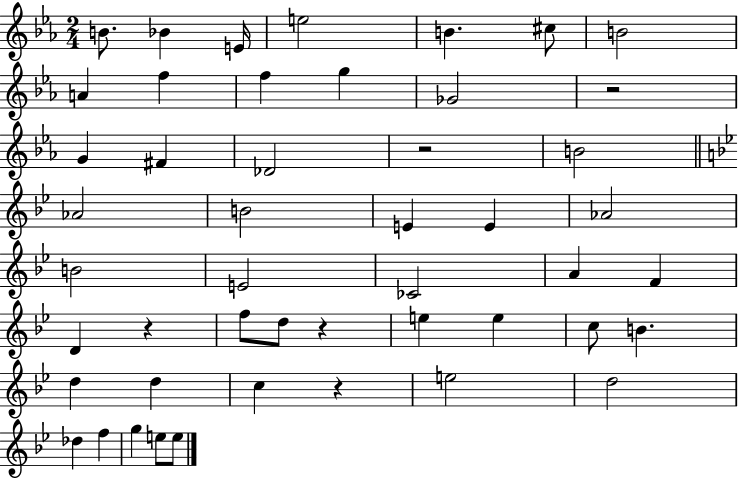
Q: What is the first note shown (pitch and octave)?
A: B4